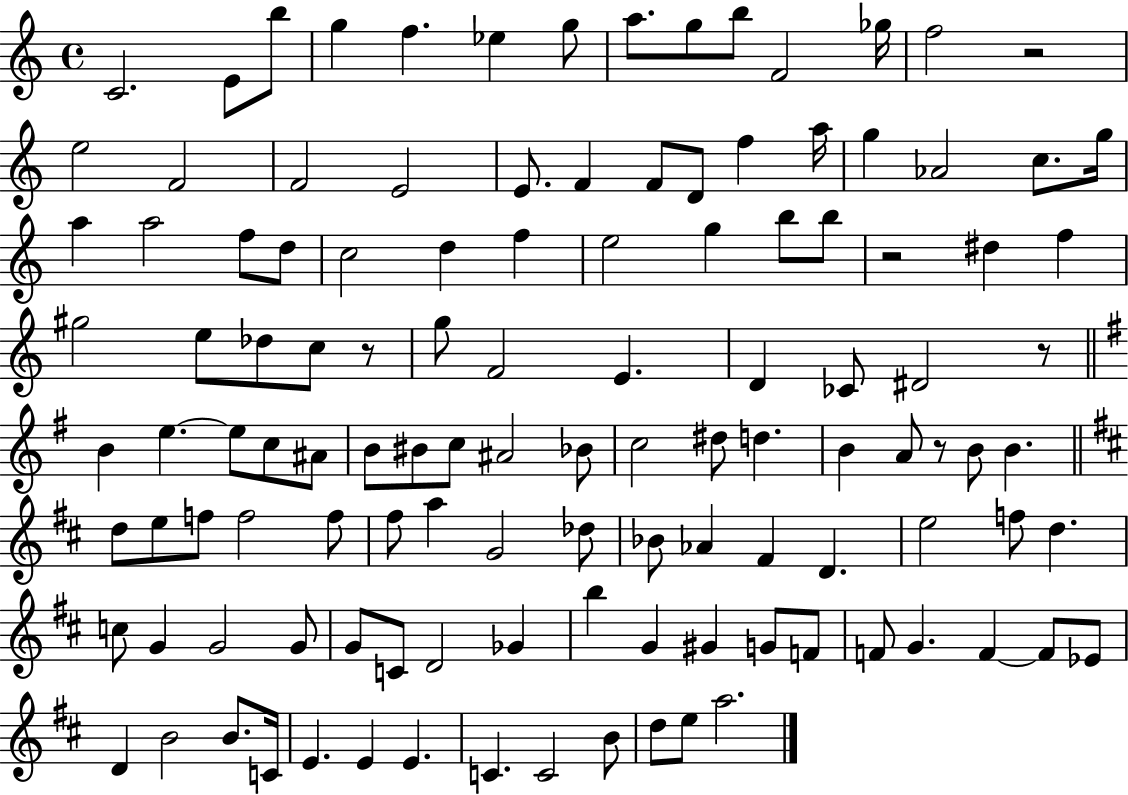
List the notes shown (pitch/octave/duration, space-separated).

C4/h. E4/e B5/e G5/q F5/q. Eb5/q G5/e A5/e. G5/e B5/e F4/h Gb5/s F5/h R/h E5/h F4/h F4/h E4/h E4/e. F4/q F4/e D4/e F5/q A5/s G5/q Ab4/h C5/e. G5/s A5/q A5/h F5/e D5/e C5/h D5/q F5/q E5/h G5/q B5/e B5/e R/h D#5/q F5/q G#5/h E5/e Db5/e C5/e R/e G5/e F4/h E4/q. D4/q Cb4/e D#4/h R/e B4/q E5/q. E5/e C5/e A#4/e B4/e B#4/e C5/e A#4/h Bb4/e C5/h D#5/e D5/q. B4/q A4/e R/e B4/e B4/q. D5/e E5/e F5/e F5/h F5/e F#5/e A5/q G4/h Db5/e Bb4/e Ab4/q F#4/q D4/q. E5/h F5/e D5/q. C5/e G4/q G4/h G4/e G4/e C4/e D4/h Gb4/q B5/q G4/q G#4/q G4/e F4/e F4/e G4/q. F4/q F4/e Eb4/e D4/q B4/h B4/e. C4/s E4/q. E4/q E4/q. C4/q. C4/h B4/e D5/e E5/e A5/h.